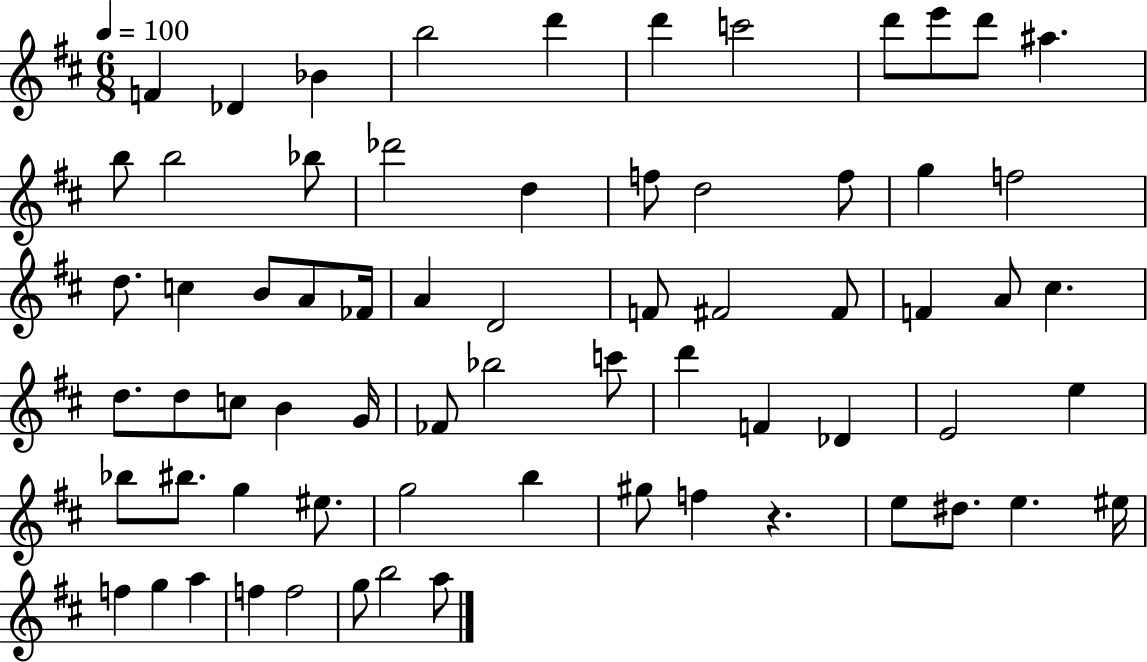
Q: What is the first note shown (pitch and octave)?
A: F4